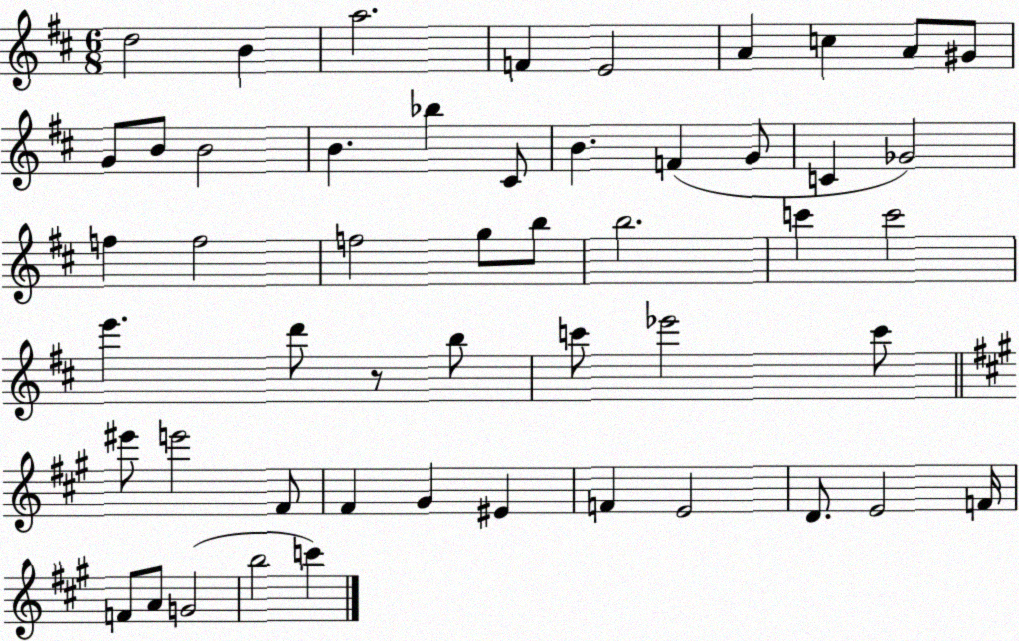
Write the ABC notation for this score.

X:1
T:
M:6/8
L:1/8
K:D
d4 B2 | a6 | =F2 E4 | A2 =c2 A ^G |
G B B4 | B3 _b2 C | B3 (=F2 G | =C2 _G4) |
=f2 =f4 | =f4 g b | b6 | =c'2 =c'4 |
e'3 d' z b | =c' _e'4 =c' ||
K:A
^e' =e'4 F | F2 G2 ^E2 | =F2 E4 | D3/2 E4 =F/2 |
=F A (=G4 | b4 =c'2) |]